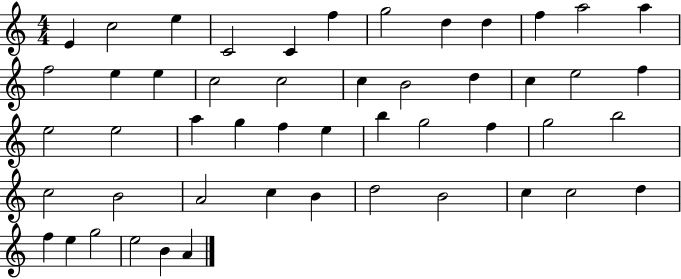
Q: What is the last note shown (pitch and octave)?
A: A4